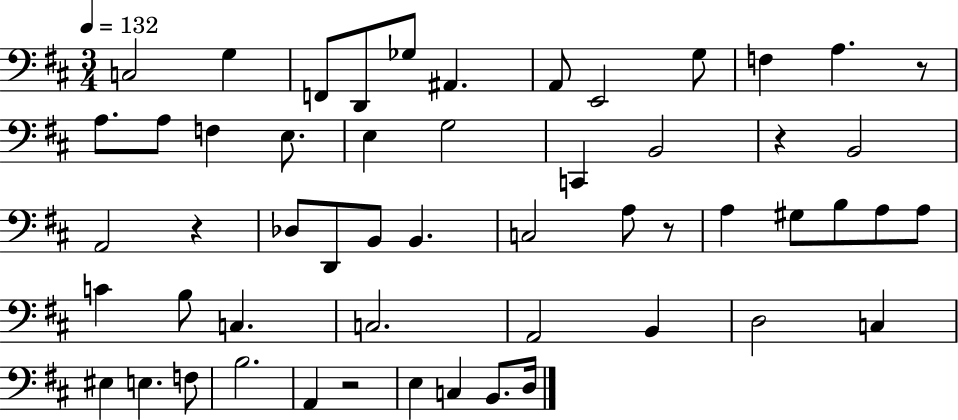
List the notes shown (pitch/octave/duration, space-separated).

C3/h G3/q F2/e D2/e Gb3/e A#2/q. A2/e E2/h G3/e F3/q A3/q. R/e A3/e. A3/e F3/q E3/e. E3/q G3/h C2/q B2/h R/q B2/h A2/h R/q Db3/e D2/e B2/e B2/q. C3/h A3/e R/e A3/q G#3/e B3/e A3/e A3/e C4/q B3/e C3/q. C3/h. A2/h B2/q D3/h C3/q E#3/q E3/q. F3/e B3/h. A2/q R/h E3/q C3/q B2/e. D3/s